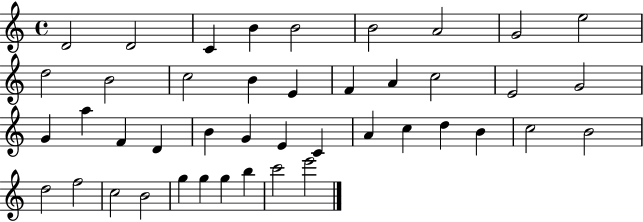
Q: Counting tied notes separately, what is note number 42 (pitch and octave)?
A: C6